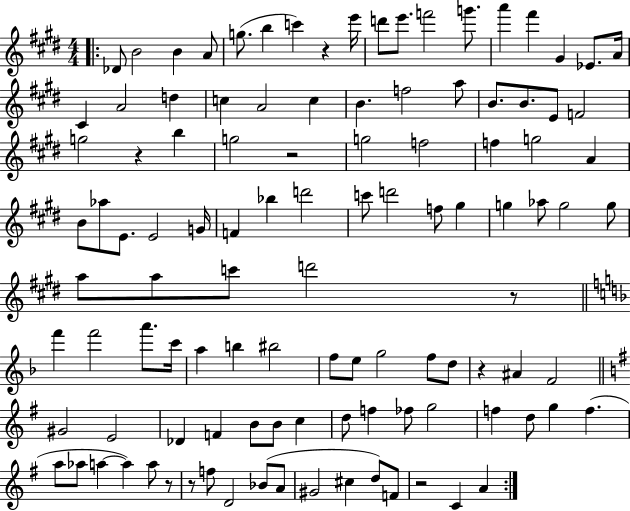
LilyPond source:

{
  \clef treble
  \numericTimeSignature
  \time 4/4
  \key e \major
  \repeat volta 2 { \bar ".|:" des'8 b'2 b'4 a'8 | g''8.( b''4 c'''4) r4 e'''16 | d'''8 e'''8. f'''2 g'''8. | a'''4 fis'''4 gis'4 ees'8. a'16 | \break cis'4 a'2 d''4 | c''4 a'2 c''4 | b'4. f''2 a''8 | b'8. b'8. e'8 f'2 | \break g''2 r4 b''4 | g''2 r2 | g''2 f''2 | f''4 g''2 a'4 | \break b'8 aes''8 e'8. e'2 g'16 | f'4 bes''4 d'''2 | c'''8 d'''2 f''8 gis''4 | g''4 aes''8 g''2 g''8 | \break a''8 a''8 c'''8 d'''2 r8 | \bar "||" \break \key d \minor f'''4 f'''2 a'''8. c'''16 | a''4 b''4 bis''2 | f''8 e''8 g''2 f''8 d''8 | r4 ais'4 f'2 | \break \bar "||" \break \key e \minor gis'2 e'2 | des'4 f'4 b'8 b'8 c''4 | d''8 f''4 fes''8 g''2 | f''4 d''8 g''4 f''4.( | \break a''8 aes''8 a''4~ a''4) a''8 r8 | r8 f''8 d'2 bes'8( a'8 | gis'2 cis''4 d''8) f'8 | r2 c'4 a'4 | \break }
}